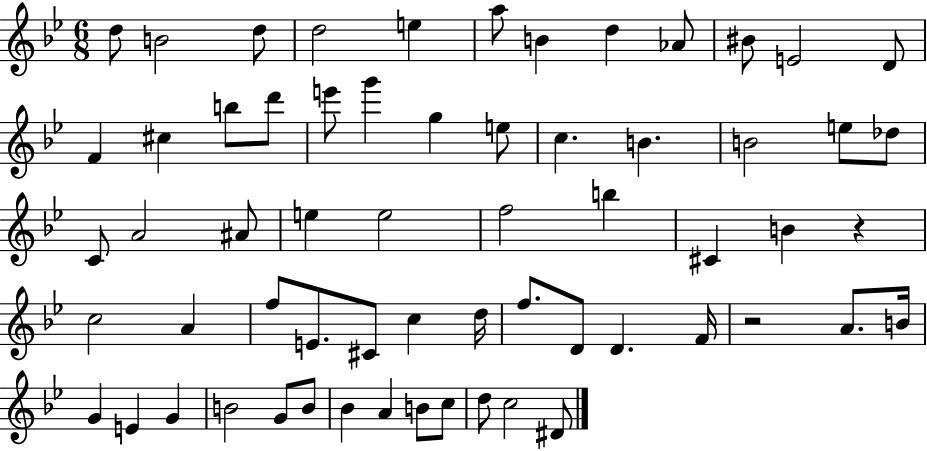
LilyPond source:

{
  \clef treble
  \numericTimeSignature
  \time 6/8
  \key bes \major
  d''8 b'2 d''8 | d''2 e''4 | a''8 b'4 d''4 aes'8 | bis'8 e'2 d'8 | \break f'4 cis''4 b''8 d'''8 | e'''8 g'''4 g''4 e''8 | c''4. b'4. | b'2 e''8 des''8 | \break c'8 a'2 ais'8 | e''4 e''2 | f''2 b''4 | cis'4 b'4 r4 | \break c''2 a'4 | f''8 e'8. cis'8 c''4 d''16 | f''8. d'8 d'4. f'16 | r2 a'8. b'16 | \break g'4 e'4 g'4 | b'2 g'8 b'8 | bes'4 a'4 b'8 c''8 | d''8 c''2 dis'8 | \break \bar "|."
}